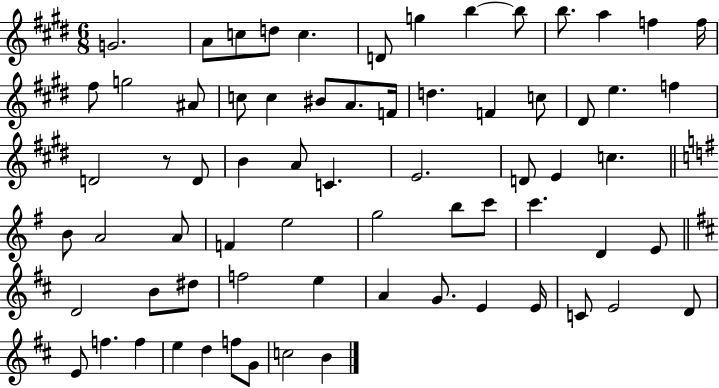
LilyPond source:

{
  \clef treble
  \numericTimeSignature
  \time 6/8
  \key e \major
  g'2. | a'8 c''8 d''8 c''4. | d'8 g''4 b''4~ b''8 | b''8. a''4 f''4 f''16 | \break fis''8 g''2 ais'8 | c''8 c''4 bis'8 a'8. f'16 | d''4. f'4 c''8 | dis'8 e''4. f''4 | \break d'2 r8 d'8 | b'4 a'8 c'4. | e'2. | d'8 e'4 c''4. | \break \bar "||" \break \key g \major b'8 a'2 a'8 | f'4 e''2 | g''2 b''8 c'''8 | c'''4. d'4 e'8 | \break \bar "||" \break \key b \minor d'2 b'8 dis''8 | f''2 e''4 | a'4 g'8. e'4 e'16 | c'8 e'2 d'8 | \break e'8 f''4. f''4 | e''4 d''4 f''8 g'8 | c''2 b'4 | \bar "|."
}